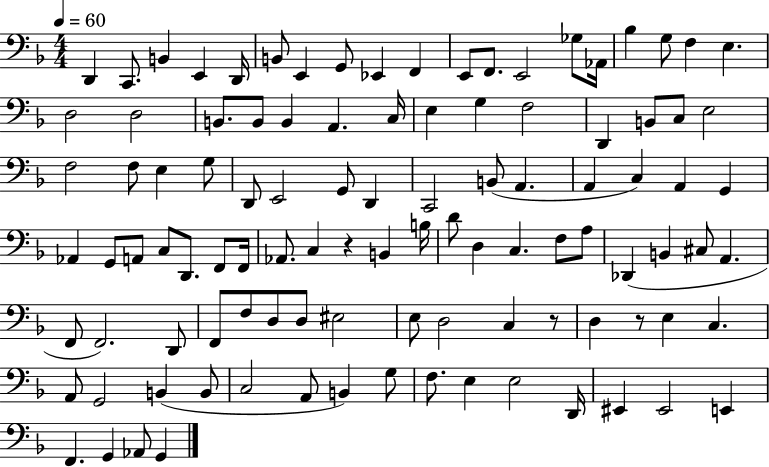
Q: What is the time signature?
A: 4/4